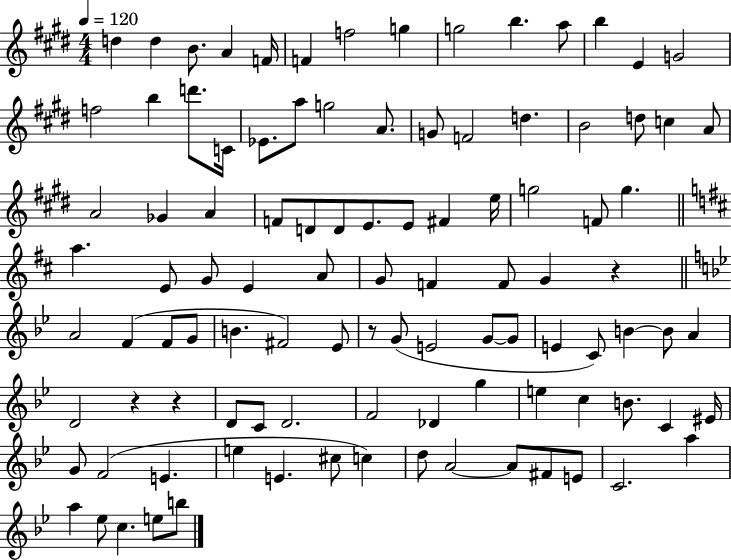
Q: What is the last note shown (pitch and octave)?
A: B5